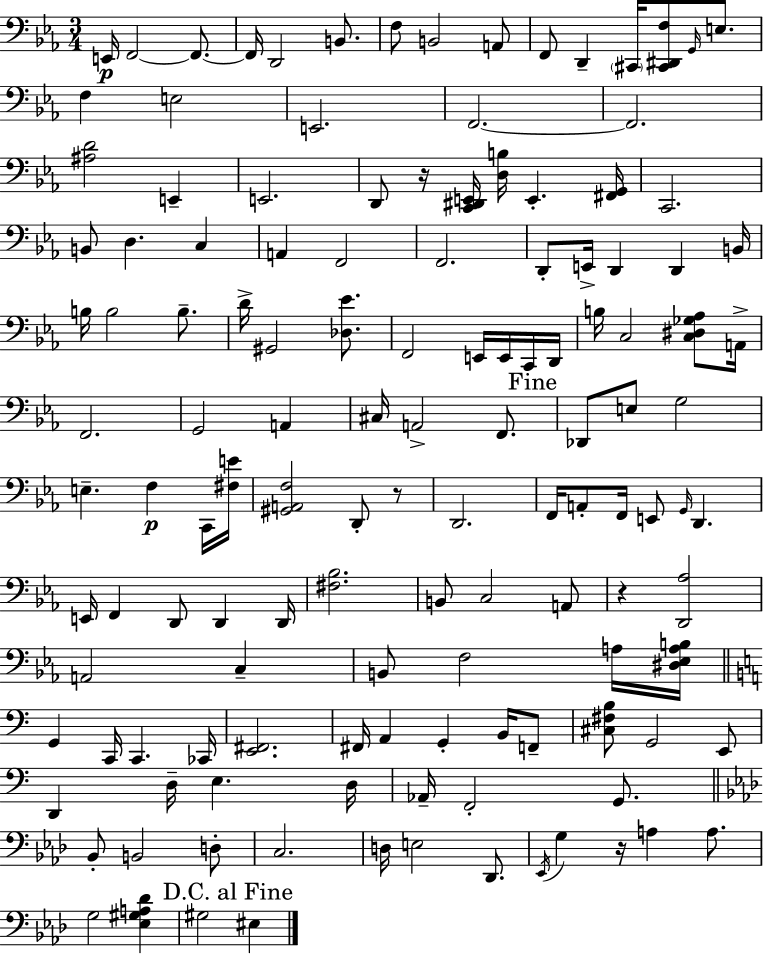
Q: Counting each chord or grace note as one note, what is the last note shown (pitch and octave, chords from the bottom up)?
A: E#3